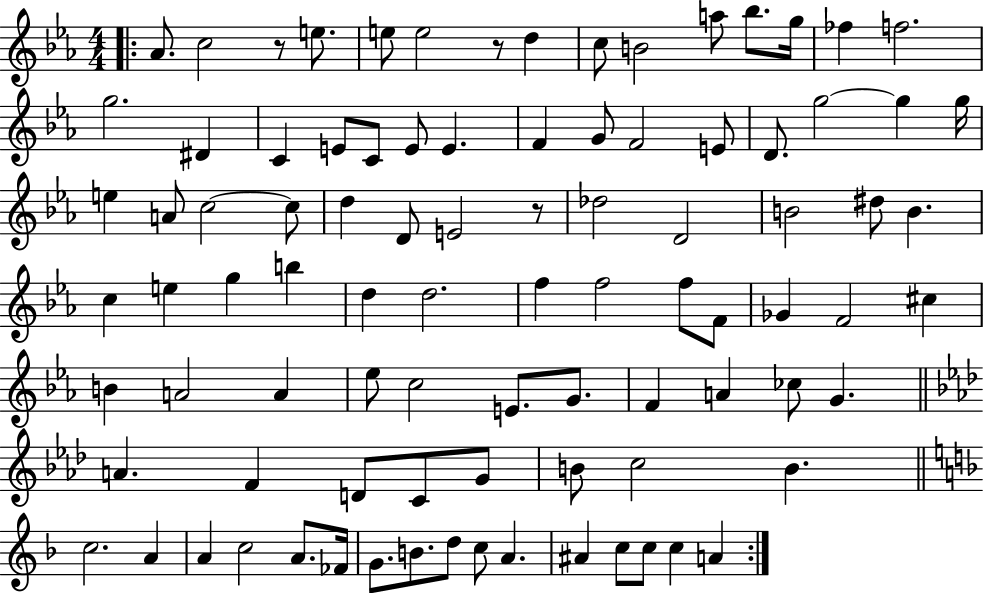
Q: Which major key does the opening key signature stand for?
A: Eb major